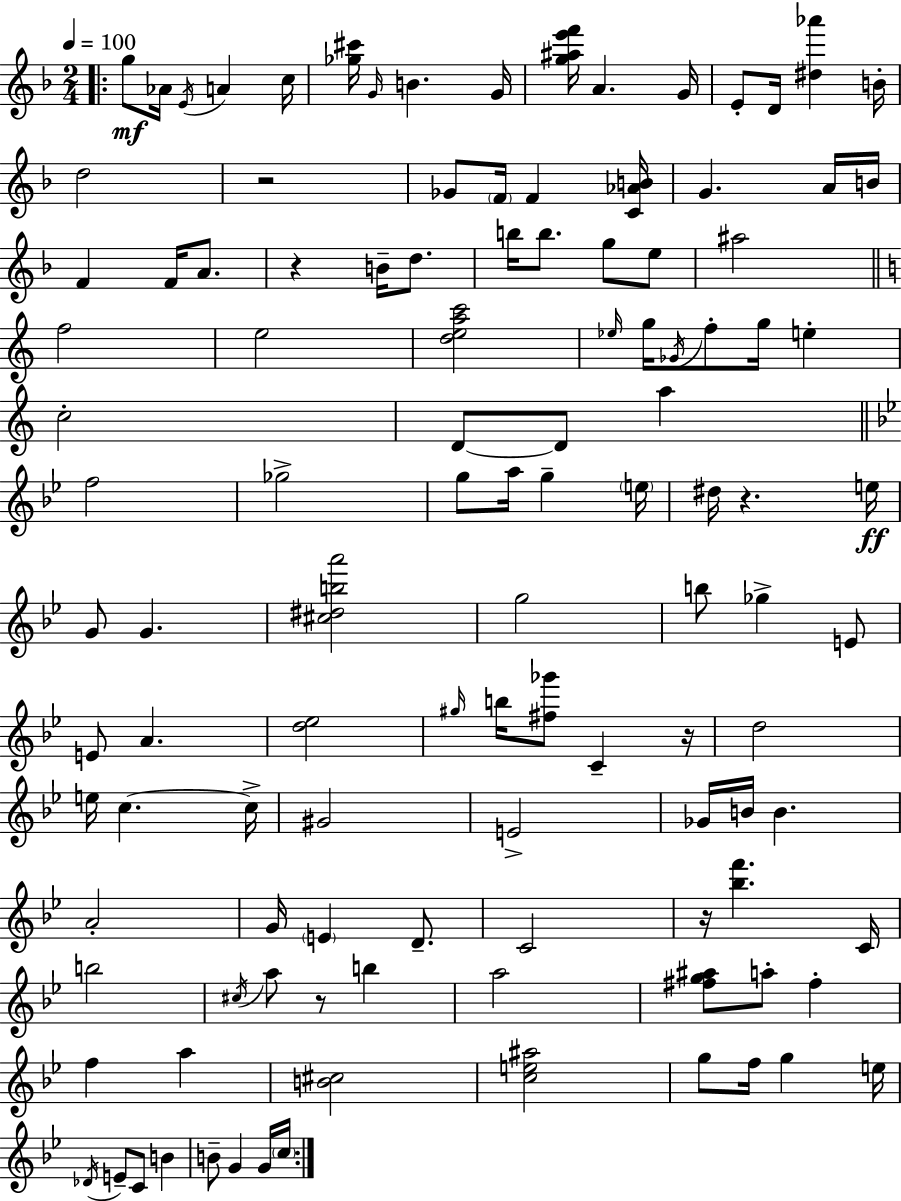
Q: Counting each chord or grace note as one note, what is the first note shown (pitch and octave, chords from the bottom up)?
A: G5